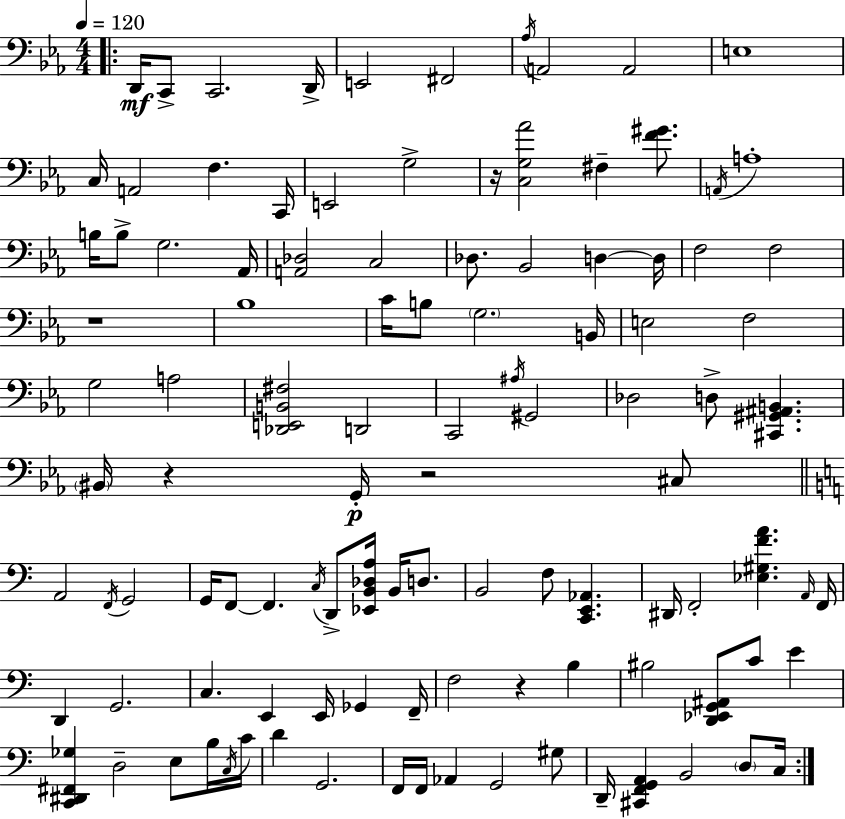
D2/s C2/e C2/h. D2/s E2/h F#2/h {Ab3/s} A2/h A2/h E3/w C3/s A2/h F3/q. C2/s E2/h G3/h R/s [C3,G3,Ab4]/h F#3/q [F4,G#4]/e. {A2/s} A3/w B3/s B3/e G3/h. Ab2/s [A2,Db3]/h C3/h Db3/e. Bb2/h D3/q D3/s F3/h F3/h R/w Bb3/w C4/s B3/e G3/h. B2/s E3/h F3/h G3/h A3/h [Db2,E2,B2,F#3]/h D2/h C2/h {A#3/s} G#2/h Db3/h D3/e [C#2,G#2,A#2,B2]/q. B#2/s R/q G2/s R/h C#3/e A2/h {F2/s} G2/h G2/s F2/e F2/q. {C3/s} D2/e [Eb2,B2,Db3,A3]/s B2/s D3/e. B2/h F3/e [C2,E2,Ab2]/q. D#2/s F2/h [Eb3,G#3,F4,A4]/q. {A2/s} F2/s D2/q G2/h. C3/q. E2/q E2/s Gb2/q F2/s F3/h R/q B3/q B#3/h [D2,Eb2,G2,A#2]/e C4/e E4/q [C2,D#2,F#2,Gb3]/q D3/h E3/e B3/s {C3/s} C4/s D4/q G2/h. F2/s F2/s Ab2/q G2/h G#3/e D2/s [C#2,F2,G2,A2]/q B2/h D3/e C3/s